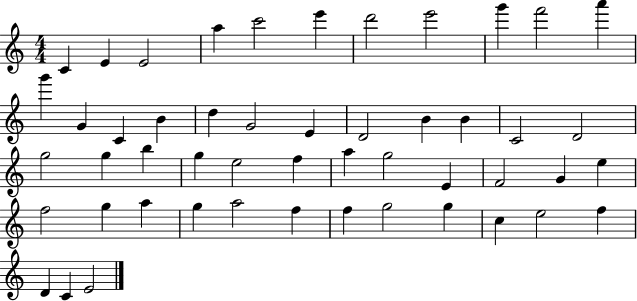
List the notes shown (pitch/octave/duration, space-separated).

C4/q E4/q E4/h A5/q C6/h E6/q D6/h E6/h G6/q F6/h A6/q G6/q G4/q C4/q B4/q D5/q G4/h E4/q D4/h B4/q B4/q C4/h D4/h G5/h G5/q B5/q G5/q E5/h F5/q A5/q G5/h E4/q F4/h G4/q E5/q F5/h G5/q A5/q G5/q A5/h F5/q F5/q G5/h G5/q C5/q E5/h F5/q D4/q C4/q E4/h